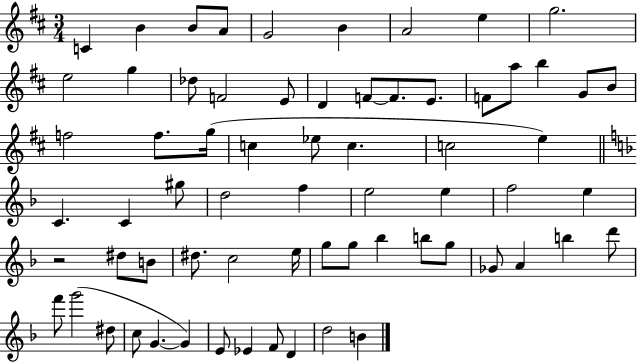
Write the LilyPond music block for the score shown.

{
  \clef treble
  \numericTimeSignature
  \time 3/4
  \key d \major
  c'4 b'4 b'8 a'8 | g'2 b'4 | a'2 e''4 | g''2. | \break e''2 g''4 | des''8 f'2 e'8 | d'4 f'8~ f'8. e'8. | f'8 a''8 b''4 g'8 b'8 | \break f''2 f''8. g''16( | c''4 ees''8 c''4. | c''2 e''4) | \bar "||" \break \key f \major c'4. c'4 gis''8 | d''2 f''4 | e''2 e''4 | f''2 e''4 | \break r2 dis''8 b'8 | dis''8. c''2 e''16 | g''8 g''8 bes''4 b''8 g''8 | ges'8 a'4 b''4 d'''8 | \break f'''8 g'''2( dis''8 | c''8 g'4.~ g'4) | e'8 ees'4 f'8 d'4 | d''2 b'4 | \break \bar "|."
}